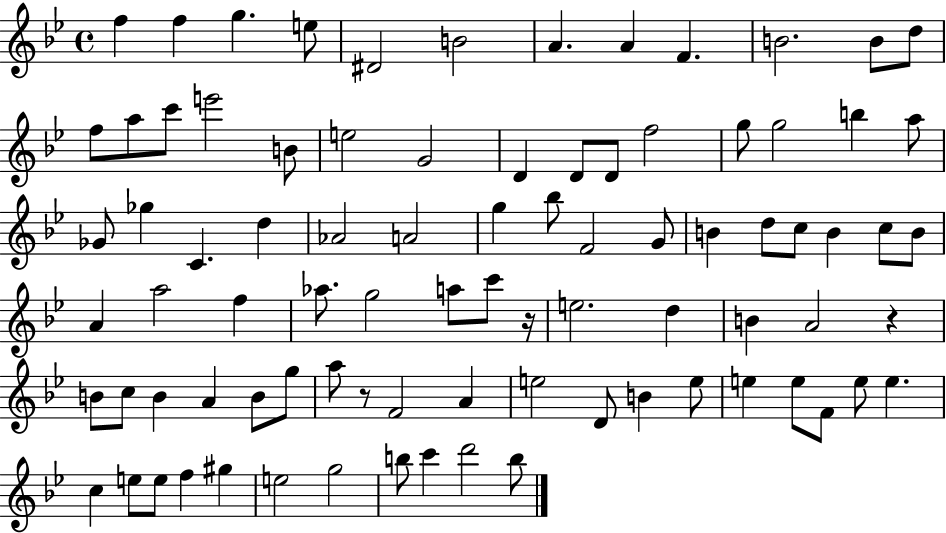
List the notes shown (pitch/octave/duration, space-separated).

F5/q F5/q G5/q. E5/e D#4/h B4/h A4/q. A4/q F4/q. B4/h. B4/e D5/e F5/e A5/e C6/e E6/h B4/e E5/h G4/h D4/q D4/e D4/e F5/h G5/e G5/h B5/q A5/e Gb4/e Gb5/q C4/q. D5/q Ab4/h A4/h G5/q Bb5/e F4/h G4/e B4/q D5/e C5/e B4/q C5/e B4/e A4/q A5/h F5/q Ab5/e. G5/h A5/e C6/e R/s E5/h. D5/q B4/q A4/h R/q B4/e C5/e B4/q A4/q B4/e G5/e A5/e R/e F4/h A4/q E5/h D4/e B4/q E5/e E5/q E5/e F4/e E5/e E5/q. C5/q E5/e E5/e F5/q G#5/q E5/h G5/h B5/e C6/q D6/h B5/e